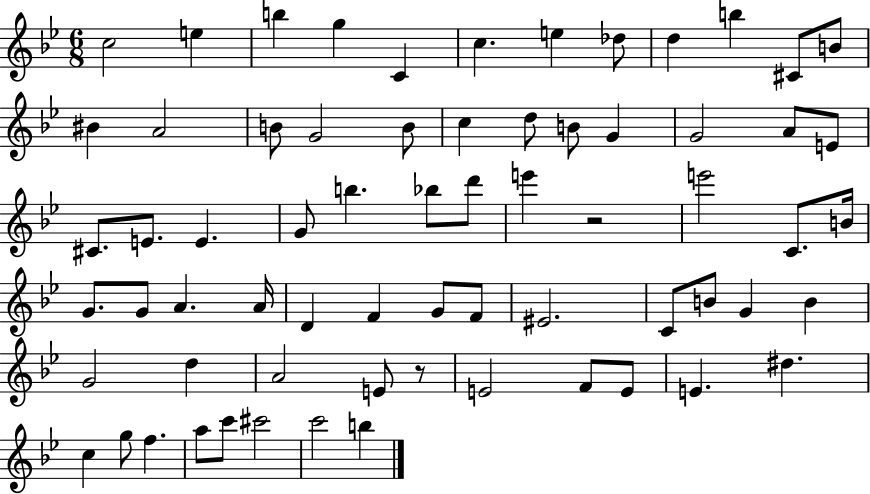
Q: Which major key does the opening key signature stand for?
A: Bb major